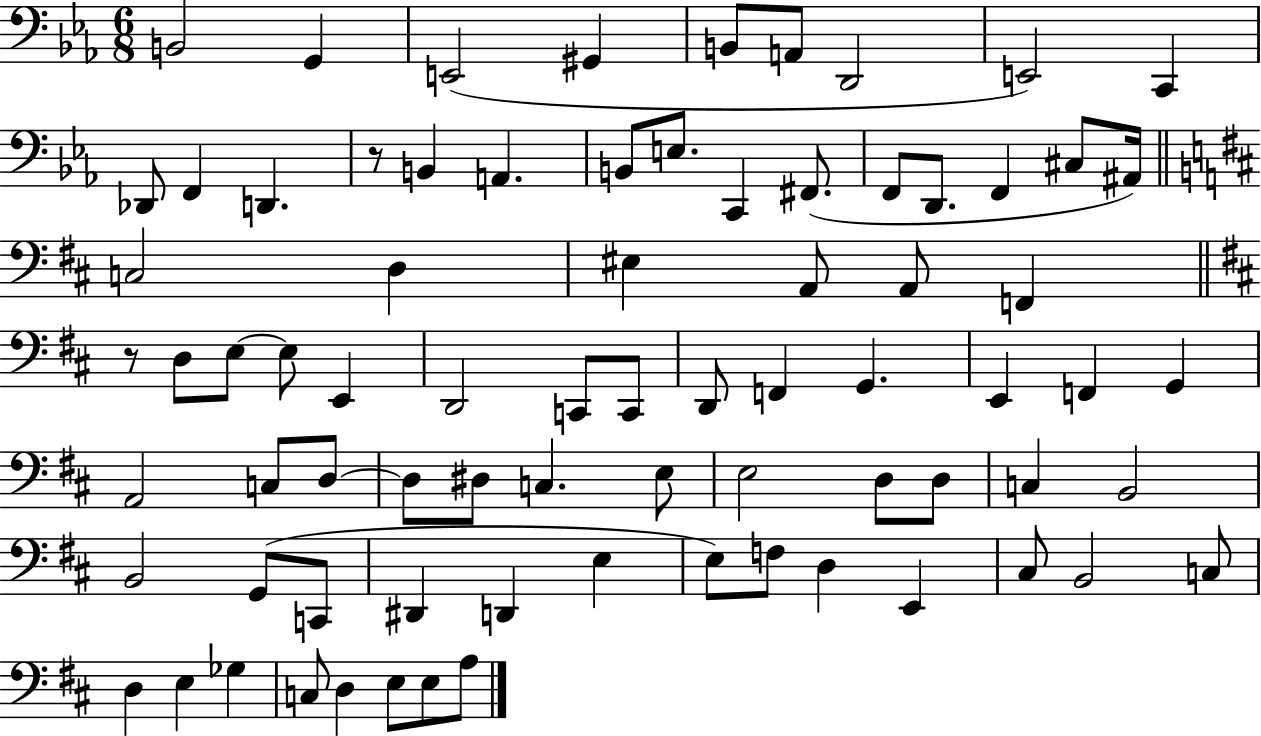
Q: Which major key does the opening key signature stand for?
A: Eb major